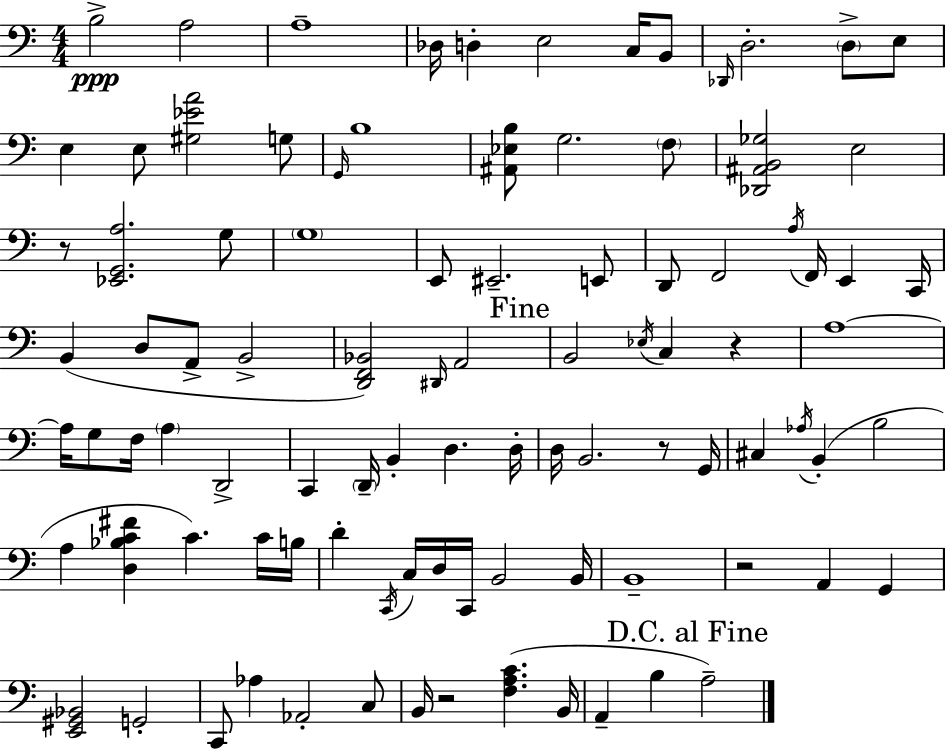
B3/h A3/h A3/w Db3/s D3/q E3/h C3/s B2/e {Db2/s} D3/h. D3/e E3/e E3/q E3/e [G#3,Eb4,A4]/h G3/e {G2/s} B3/w [A#2,Eb3,B3]/e G3/h. F3/e [Db2,A#2,B2,Gb3]/h E3/h R/e [Eb2,G2,A3]/h. G3/e G3/w E2/e E#2/h. E2/e D2/e F2/h {A3/s} F2/s E2/q C2/s B2/q D3/e A2/e B2/h [D2,F2,Bb2]/h {D#2/s} A2/h B2/h {Eb3/s} C3/q R/q A3/w A3/s G3/e F3/s A3/q D2/h C2/q D2/s B2/q D3/q. D3/s D3/s B2/h. R/e G2/s C#3/q {Ab3/s} B2/q B3/h A3/q [D3,Bb3,C4,F#4]/q C4/q. C4/s B3/s D4/q {C2/s} C3/s D3/s C2/s B2/h B2/s B2/w R/h A2/q G2/q [E2,G#2,Bb2]/h G2/h C2/e Ab3/q Ab2/h C3/e B2/s R/h [F3,A3,C4]/q. B2/s A2/q B3/q A3/h